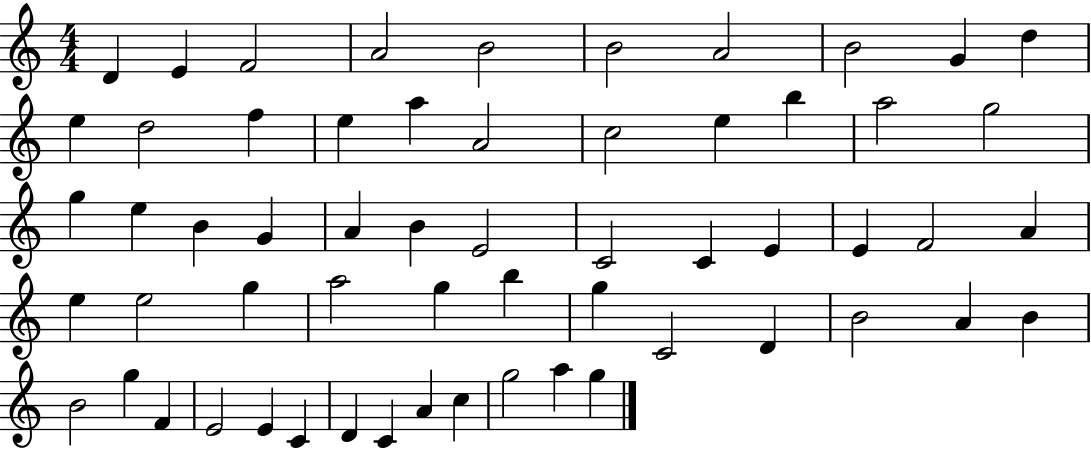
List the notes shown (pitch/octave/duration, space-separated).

D4/q E4/q F4/h A4/h B4/h B4/h A4/h B4/h G4/q D5/q E5/q D5/h F5/q E5/q A5/q A4/h C5/h E5/q B5/q A5/h G5/h G5/q E5/q B4/q G4/q A4/q B4/q E4/h C4/h C4/q E4/q E4/q F4/h A4/q E5/q E5/h G5/q A5/h G5/q B5/q G5/q C4/h D4/q B4/h A4/q B4/q B4/h G5/q F4/q E4/h E4/q C4/q D4/q C4/q A4/q C5/q G5/h A5/q G5/q